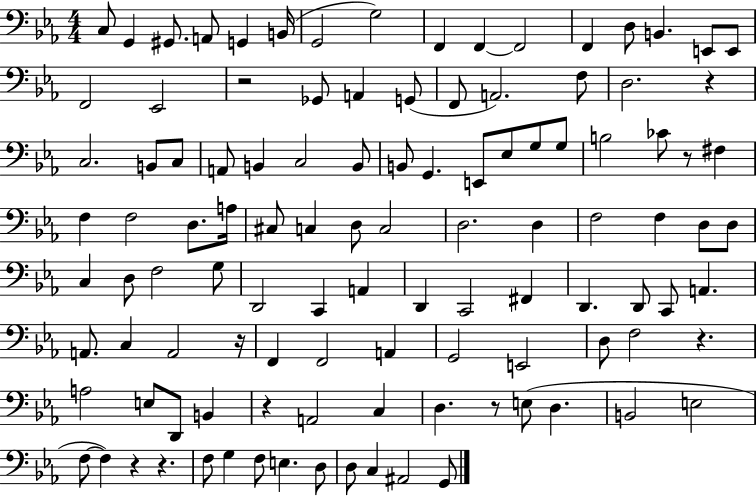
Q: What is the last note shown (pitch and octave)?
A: G2